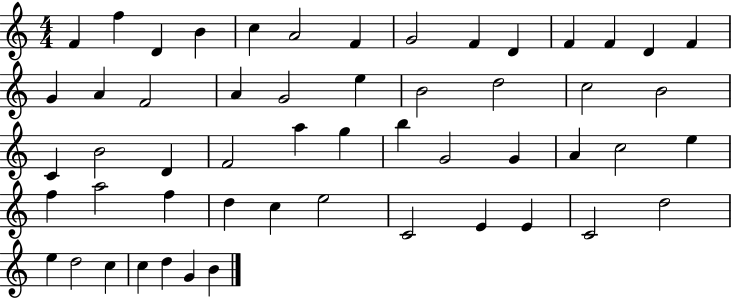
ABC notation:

X:1
T:
M:4/4
L:1/8
K:C
F2 f2 D2 B2 | c2 A4 F2 | G4 F2 D2 | F2 F2 D2 F2 |
G2 A2 F4 | A2 G4 e2 | B4 d4 | c4 B4 |
C2 B4 D2 | F4 a2 g2 | b2 G4 G2 | A2 c4 e2 |
f2 a4 f2 | d2 c2 e4 | C4 E2 E2 | C4 d4 |
e2 d4 c2 | c2 d2 G2 B2 |]